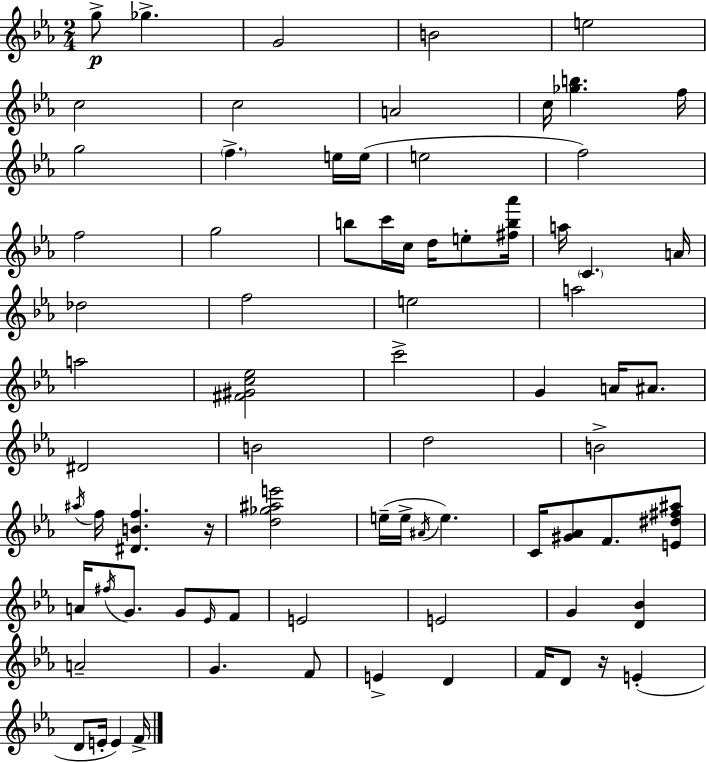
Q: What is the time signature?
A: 2/4